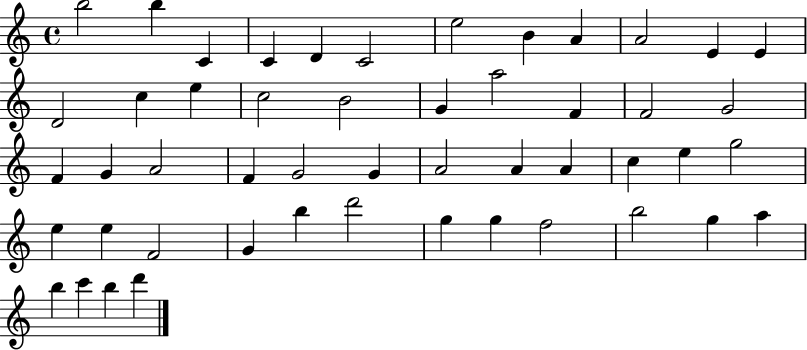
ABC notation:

X:1
T:
M:C
L:1/8
K:C
b4 b2 C2 | C2 D2 C4 | e4 B2 A2 | A4 E2 E2 |
D4 c2 e2 | c4 B4 | G2 a4 F2 | F4 G4 |
F2 G2 A4 | F2 G4 G2 | A4 A2 A2 | c2 e2 g4 |
e2 e2 F4 | G2 b2 d'4 | g2 g2 f4 | b4 g2 a2 |
b2 c'2 b2 d'2 |]